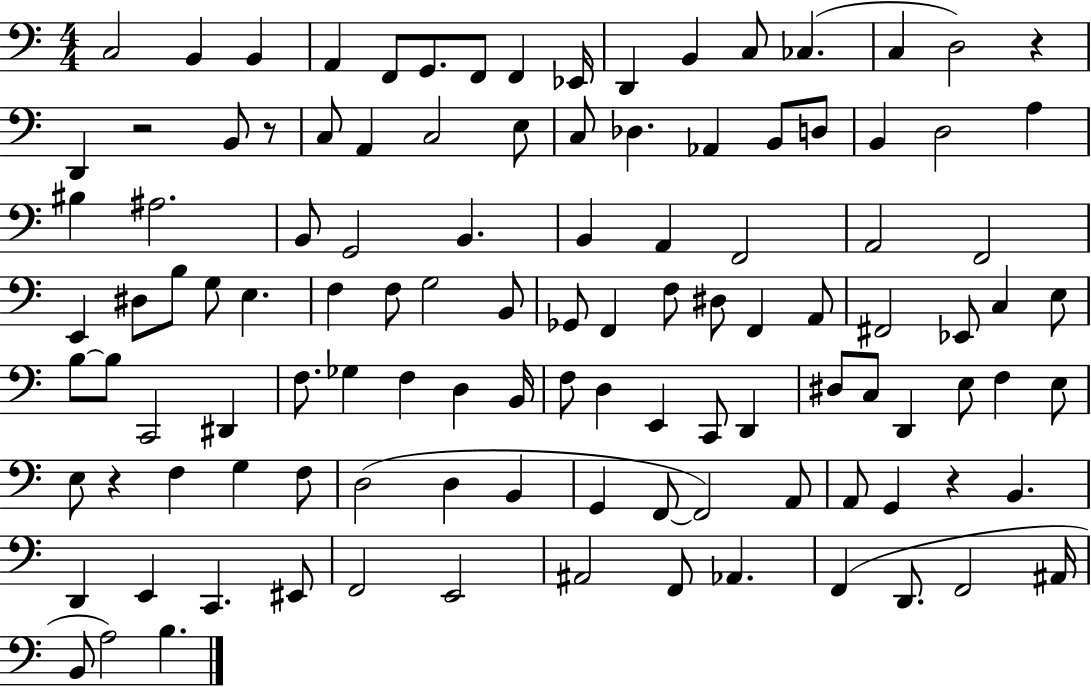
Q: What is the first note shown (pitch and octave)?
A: C3